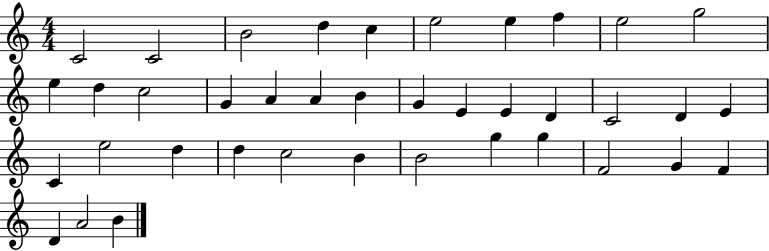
X:1
T:
M:4/4
L:1/8
K:C
C4 C4 | B4 d2 c2 | e4 e2 f2 | e4 g4 |
e2 d2 c4 | G2 A2 A2 B2 | G2 E2 E2 D2 | C4 D2 E2 |
C2 e4 d2 | d2 c4 B2 | B4 g2 g2 | F4 G2 F2 |
D2 A4 B2 |]